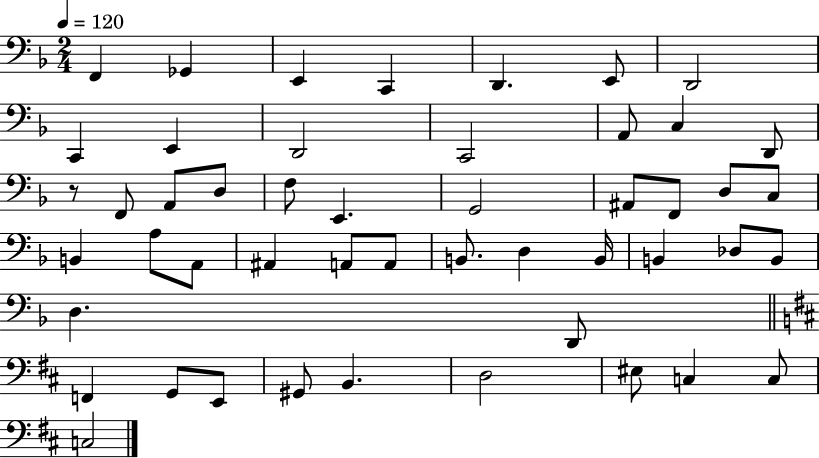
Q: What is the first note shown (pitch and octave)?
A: F2